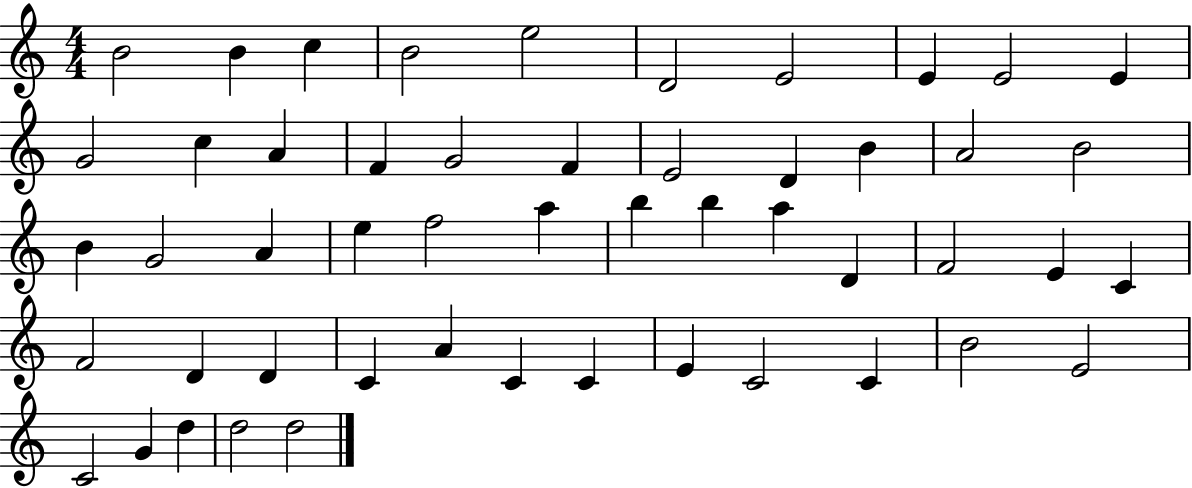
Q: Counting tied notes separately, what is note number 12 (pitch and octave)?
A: C5